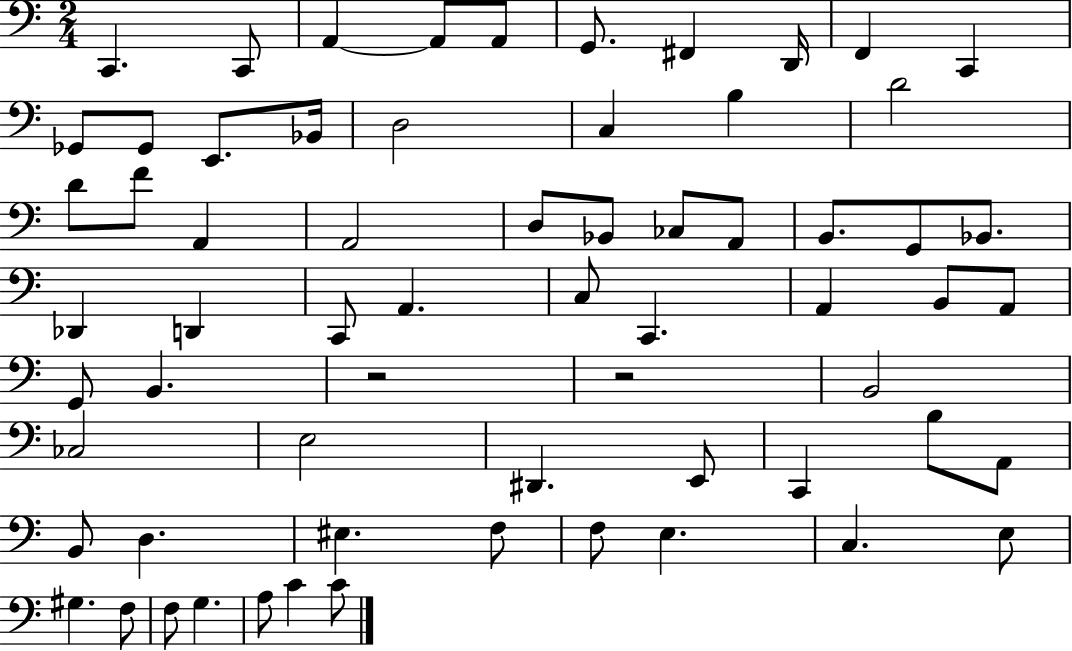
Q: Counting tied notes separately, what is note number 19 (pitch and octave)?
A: D4